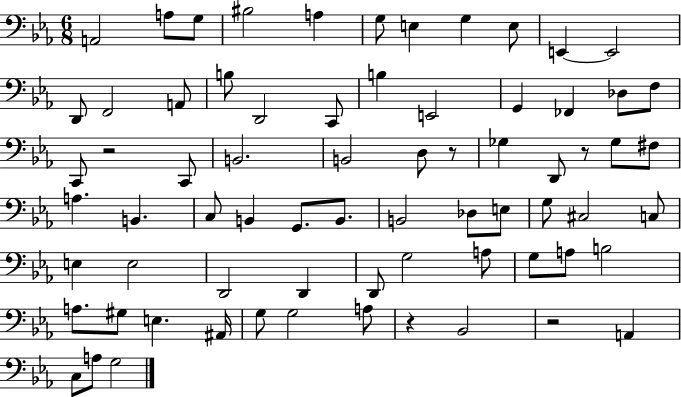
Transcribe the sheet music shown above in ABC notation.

X:1
T:
M:6/8
L:1/8
K:Eb clef=bass
=A,,4 =A, G, | ^B,4 =A,2 | G, =E,2 G,2 =E, | =E,,2- =E,,4 |
D,, F,,4 =A,, | =B, D,,4 C,, | =B,2 =E,,4 | G,,2 _F,,2 _D, =F, |
C,, z4 C,, | =B,,6 | =B,,4 D, z | _G,2 D,, z _G, ^F, |
=A,3 =B,,3 | C, =B,,2 G,,3/2 =B,,3/2 | =B,,4 _D, =E, | G, ^C,4 =C, |
=E,2 =E,4 | D,,4 D,,2 | D,, G,4 =A, | G, =A, =B,4 |
=A,3/2 ^G, =E,3 ^A,,/2 | G, G,4 =A, | z2 B,,4 | z4 =A,,2 |
C, =A, G,4 |]